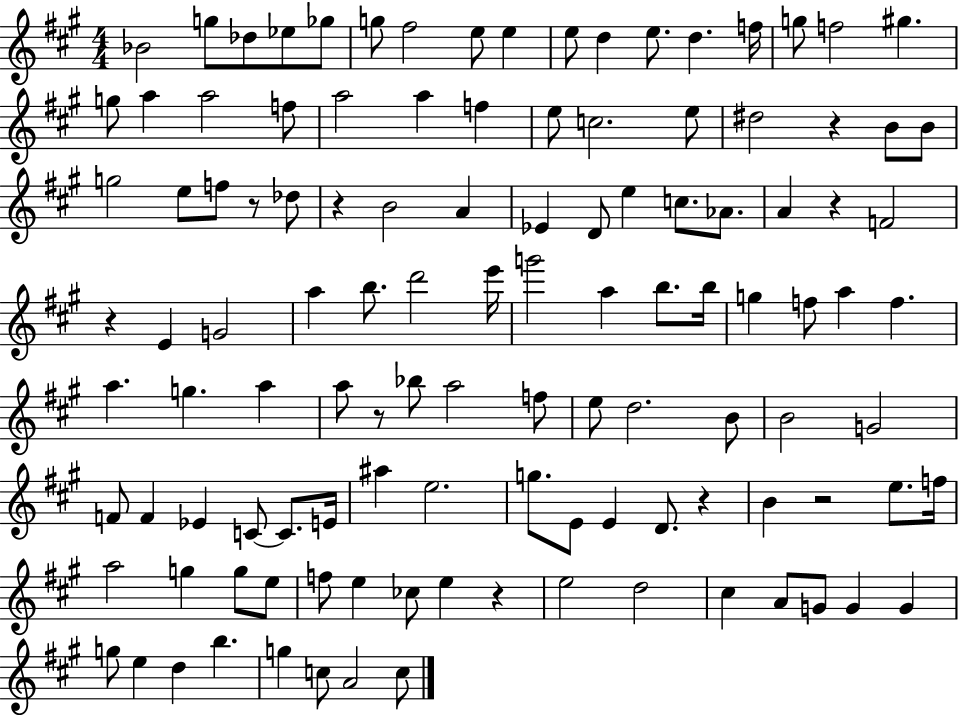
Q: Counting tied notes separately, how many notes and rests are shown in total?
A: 116